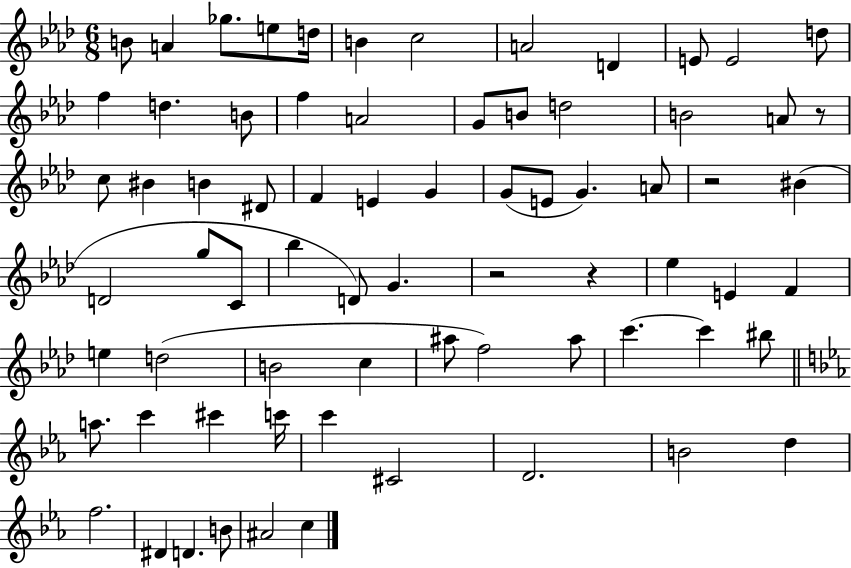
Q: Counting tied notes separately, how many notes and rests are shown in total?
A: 72